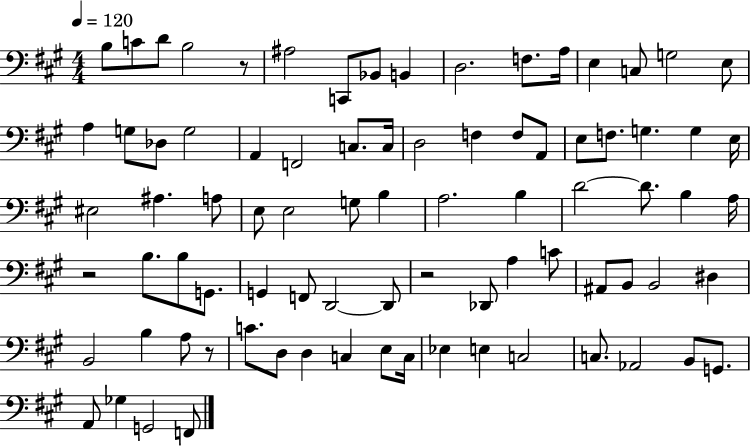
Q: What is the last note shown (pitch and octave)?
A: F2